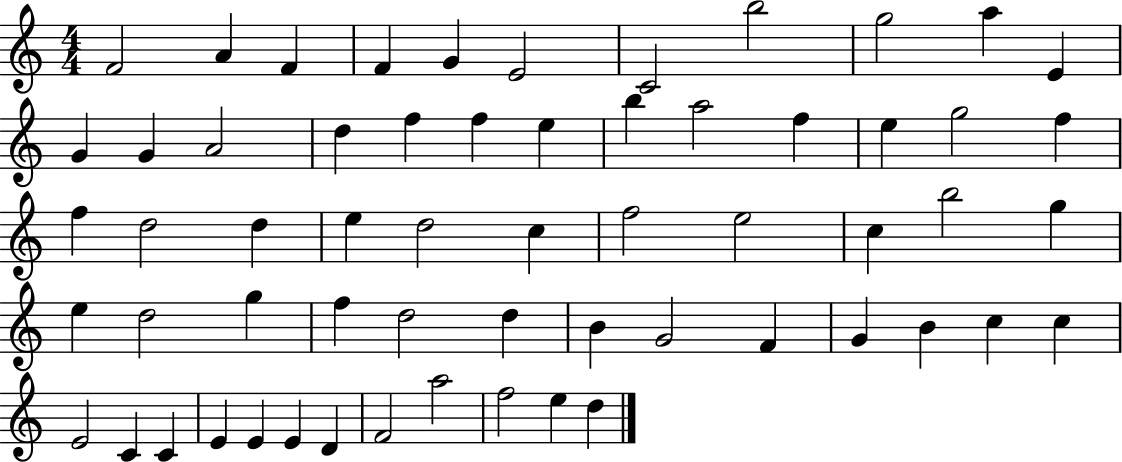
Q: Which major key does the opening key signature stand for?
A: C major